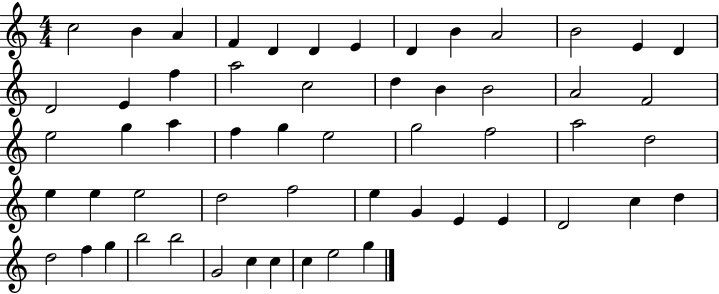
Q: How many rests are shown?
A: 0